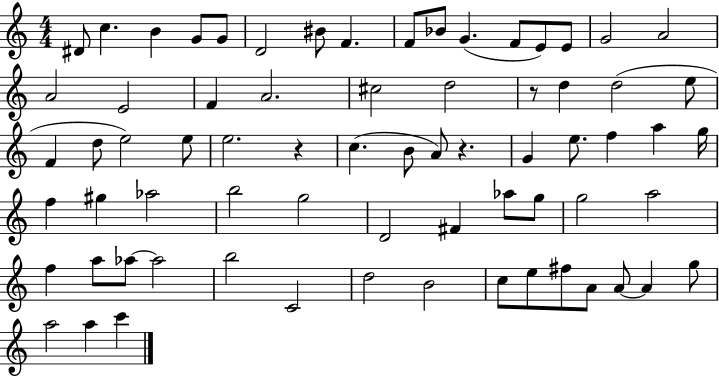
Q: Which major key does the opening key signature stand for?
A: C major